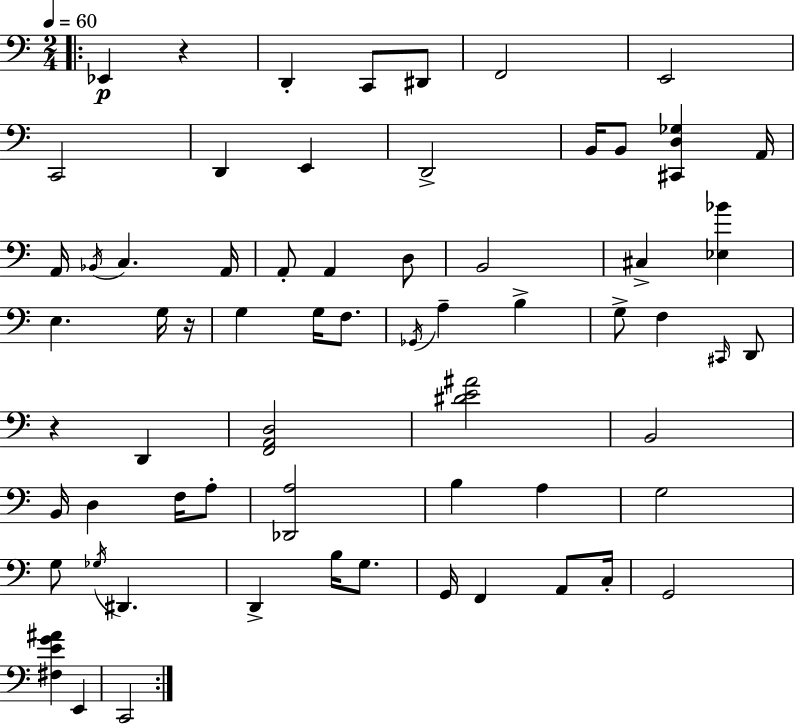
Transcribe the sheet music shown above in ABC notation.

X:1
T:
M:2/4
L:1/8
Q:1/4=60
K:Am clef=bass
|: !p!_E,,2 z2 | .D,,2 C,, ^D,, | F,,4 | E,,4 |
C,,4 | D,,2 E,,2 | !accent!D,,4 | B,,/2 B,, [^C,,D,_G,]2 A,,/2 |
A,,/2 {/_B,,/2} C,3 A,,/2 | .A,, A,,2 D, | B,,4 | !accent!^C,2 [_E,_B]2 |
E,3 G,/2 z/2 | G,2 G,/2 F,3/2 | {/_G,,/2} !tenuto!A,2 !accent!B,2 | !accent!G, F,2 {^C,,/2} D,, |
z2 D,,2 | [F,,A,,D,]4 | [^DE^A]4 | B,,4 |
B,,/2 D,2 F,/2 .A, | [_D,,A,]4 | B,2 A,2 | G,4 |
G, {/_G,/2} ^D,,3 | !accent!D,,2 B,/2 G,3/2 | G,,/2 F,,2 A,, .C,/2 | G,,4 |
[^F,EG^A]2 E,,2 | C,,4 :|